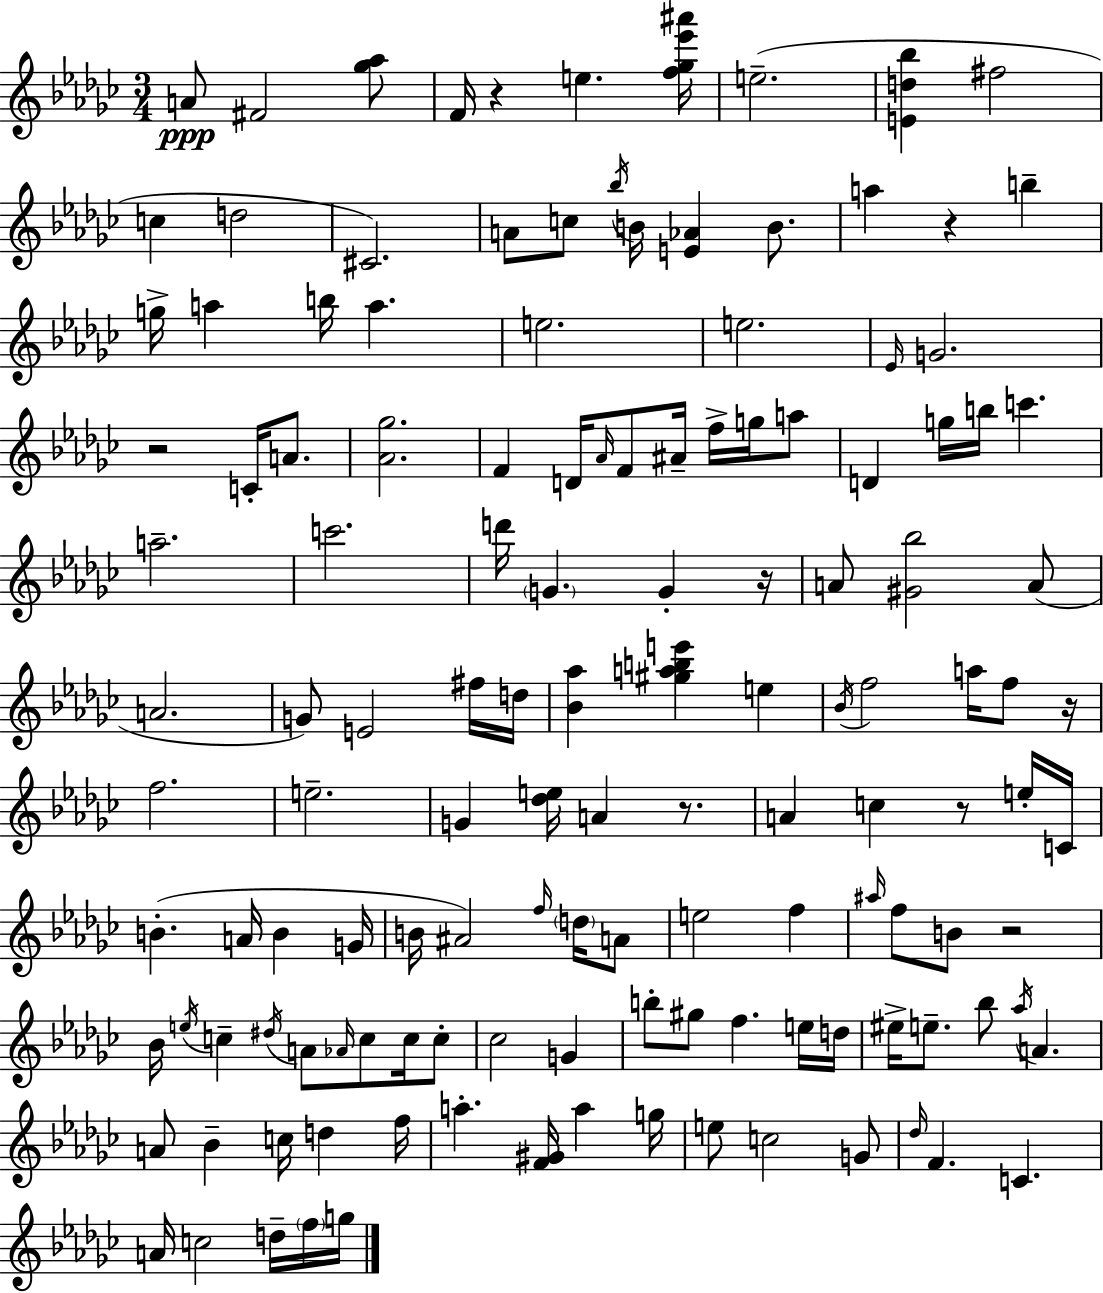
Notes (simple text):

A4/e F#4/h [Gb5,Ab5]/e F4/s R/q E5/q. [F5,Gb5,Eb6,A#6]/s E5/h. [E4,D5,Bb5]/q F#5/h C5/q D5/h C#4/h. A4/e C5/e {Bb5/s} B4/s [E4,Ab4]/q B4/e. A5/q R/q B5/q G5/s A5/q B5/s A5/q. E5/h. E5/h. {Eb4/s} G4/h. R/h C4/s A4/e. [Ab4,Gb5]/h. F4/q D4/s {Ab4/s} F4/e A#4/s F5/s G5/s A5/e D4/q G5/s B5/s C6/q. A5/h. C6/h. D6/s G4/q. G4/q R/s A4/e [G#4,Bb5]/h A4/e A4/h. G4/e E4/h F#5/s D5/s [Bb4,Ab5]/q [G#5,A5,B5,E6]/q E5/q {Bb4/s} F5/h A5/s F5/e R/s F5/h. E5/h. G4/q [Db5,E5]/s A4/q R/e. A4/q C5/q R/e E5/s C4/s B4/q. A4/s B4/q G4/s B4/s A#4/h {F5/s} D5/s A4/e E5/h F5/q {A#5/s} F5/e B4/e R/h Bb4/s {E5/s} C5/q {D#5/s} A4/e {Ab4/s} C5/e C5/s C5/e Cb5/h G4/q B5/e G#5/e F5/q. E5/s D5/s E#5/s E5/e. Bb5/e {Ab5/s} A4/q. A4/e Bb4/q C5/s D5/q F5/s A5/q. [F4,G#4]/s A5/q G5/s E5/e C5/h G4/e {Db5/s} F4/q. C4/q. A4/s C5/h D5/s F5/s G5/s